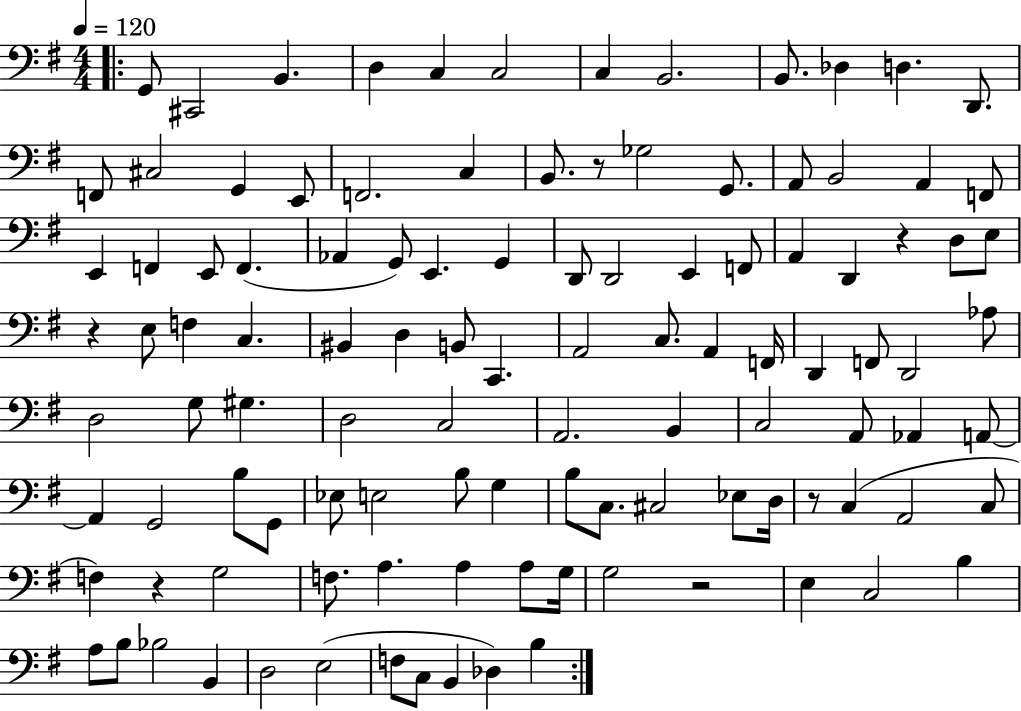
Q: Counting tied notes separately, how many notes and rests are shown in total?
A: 111